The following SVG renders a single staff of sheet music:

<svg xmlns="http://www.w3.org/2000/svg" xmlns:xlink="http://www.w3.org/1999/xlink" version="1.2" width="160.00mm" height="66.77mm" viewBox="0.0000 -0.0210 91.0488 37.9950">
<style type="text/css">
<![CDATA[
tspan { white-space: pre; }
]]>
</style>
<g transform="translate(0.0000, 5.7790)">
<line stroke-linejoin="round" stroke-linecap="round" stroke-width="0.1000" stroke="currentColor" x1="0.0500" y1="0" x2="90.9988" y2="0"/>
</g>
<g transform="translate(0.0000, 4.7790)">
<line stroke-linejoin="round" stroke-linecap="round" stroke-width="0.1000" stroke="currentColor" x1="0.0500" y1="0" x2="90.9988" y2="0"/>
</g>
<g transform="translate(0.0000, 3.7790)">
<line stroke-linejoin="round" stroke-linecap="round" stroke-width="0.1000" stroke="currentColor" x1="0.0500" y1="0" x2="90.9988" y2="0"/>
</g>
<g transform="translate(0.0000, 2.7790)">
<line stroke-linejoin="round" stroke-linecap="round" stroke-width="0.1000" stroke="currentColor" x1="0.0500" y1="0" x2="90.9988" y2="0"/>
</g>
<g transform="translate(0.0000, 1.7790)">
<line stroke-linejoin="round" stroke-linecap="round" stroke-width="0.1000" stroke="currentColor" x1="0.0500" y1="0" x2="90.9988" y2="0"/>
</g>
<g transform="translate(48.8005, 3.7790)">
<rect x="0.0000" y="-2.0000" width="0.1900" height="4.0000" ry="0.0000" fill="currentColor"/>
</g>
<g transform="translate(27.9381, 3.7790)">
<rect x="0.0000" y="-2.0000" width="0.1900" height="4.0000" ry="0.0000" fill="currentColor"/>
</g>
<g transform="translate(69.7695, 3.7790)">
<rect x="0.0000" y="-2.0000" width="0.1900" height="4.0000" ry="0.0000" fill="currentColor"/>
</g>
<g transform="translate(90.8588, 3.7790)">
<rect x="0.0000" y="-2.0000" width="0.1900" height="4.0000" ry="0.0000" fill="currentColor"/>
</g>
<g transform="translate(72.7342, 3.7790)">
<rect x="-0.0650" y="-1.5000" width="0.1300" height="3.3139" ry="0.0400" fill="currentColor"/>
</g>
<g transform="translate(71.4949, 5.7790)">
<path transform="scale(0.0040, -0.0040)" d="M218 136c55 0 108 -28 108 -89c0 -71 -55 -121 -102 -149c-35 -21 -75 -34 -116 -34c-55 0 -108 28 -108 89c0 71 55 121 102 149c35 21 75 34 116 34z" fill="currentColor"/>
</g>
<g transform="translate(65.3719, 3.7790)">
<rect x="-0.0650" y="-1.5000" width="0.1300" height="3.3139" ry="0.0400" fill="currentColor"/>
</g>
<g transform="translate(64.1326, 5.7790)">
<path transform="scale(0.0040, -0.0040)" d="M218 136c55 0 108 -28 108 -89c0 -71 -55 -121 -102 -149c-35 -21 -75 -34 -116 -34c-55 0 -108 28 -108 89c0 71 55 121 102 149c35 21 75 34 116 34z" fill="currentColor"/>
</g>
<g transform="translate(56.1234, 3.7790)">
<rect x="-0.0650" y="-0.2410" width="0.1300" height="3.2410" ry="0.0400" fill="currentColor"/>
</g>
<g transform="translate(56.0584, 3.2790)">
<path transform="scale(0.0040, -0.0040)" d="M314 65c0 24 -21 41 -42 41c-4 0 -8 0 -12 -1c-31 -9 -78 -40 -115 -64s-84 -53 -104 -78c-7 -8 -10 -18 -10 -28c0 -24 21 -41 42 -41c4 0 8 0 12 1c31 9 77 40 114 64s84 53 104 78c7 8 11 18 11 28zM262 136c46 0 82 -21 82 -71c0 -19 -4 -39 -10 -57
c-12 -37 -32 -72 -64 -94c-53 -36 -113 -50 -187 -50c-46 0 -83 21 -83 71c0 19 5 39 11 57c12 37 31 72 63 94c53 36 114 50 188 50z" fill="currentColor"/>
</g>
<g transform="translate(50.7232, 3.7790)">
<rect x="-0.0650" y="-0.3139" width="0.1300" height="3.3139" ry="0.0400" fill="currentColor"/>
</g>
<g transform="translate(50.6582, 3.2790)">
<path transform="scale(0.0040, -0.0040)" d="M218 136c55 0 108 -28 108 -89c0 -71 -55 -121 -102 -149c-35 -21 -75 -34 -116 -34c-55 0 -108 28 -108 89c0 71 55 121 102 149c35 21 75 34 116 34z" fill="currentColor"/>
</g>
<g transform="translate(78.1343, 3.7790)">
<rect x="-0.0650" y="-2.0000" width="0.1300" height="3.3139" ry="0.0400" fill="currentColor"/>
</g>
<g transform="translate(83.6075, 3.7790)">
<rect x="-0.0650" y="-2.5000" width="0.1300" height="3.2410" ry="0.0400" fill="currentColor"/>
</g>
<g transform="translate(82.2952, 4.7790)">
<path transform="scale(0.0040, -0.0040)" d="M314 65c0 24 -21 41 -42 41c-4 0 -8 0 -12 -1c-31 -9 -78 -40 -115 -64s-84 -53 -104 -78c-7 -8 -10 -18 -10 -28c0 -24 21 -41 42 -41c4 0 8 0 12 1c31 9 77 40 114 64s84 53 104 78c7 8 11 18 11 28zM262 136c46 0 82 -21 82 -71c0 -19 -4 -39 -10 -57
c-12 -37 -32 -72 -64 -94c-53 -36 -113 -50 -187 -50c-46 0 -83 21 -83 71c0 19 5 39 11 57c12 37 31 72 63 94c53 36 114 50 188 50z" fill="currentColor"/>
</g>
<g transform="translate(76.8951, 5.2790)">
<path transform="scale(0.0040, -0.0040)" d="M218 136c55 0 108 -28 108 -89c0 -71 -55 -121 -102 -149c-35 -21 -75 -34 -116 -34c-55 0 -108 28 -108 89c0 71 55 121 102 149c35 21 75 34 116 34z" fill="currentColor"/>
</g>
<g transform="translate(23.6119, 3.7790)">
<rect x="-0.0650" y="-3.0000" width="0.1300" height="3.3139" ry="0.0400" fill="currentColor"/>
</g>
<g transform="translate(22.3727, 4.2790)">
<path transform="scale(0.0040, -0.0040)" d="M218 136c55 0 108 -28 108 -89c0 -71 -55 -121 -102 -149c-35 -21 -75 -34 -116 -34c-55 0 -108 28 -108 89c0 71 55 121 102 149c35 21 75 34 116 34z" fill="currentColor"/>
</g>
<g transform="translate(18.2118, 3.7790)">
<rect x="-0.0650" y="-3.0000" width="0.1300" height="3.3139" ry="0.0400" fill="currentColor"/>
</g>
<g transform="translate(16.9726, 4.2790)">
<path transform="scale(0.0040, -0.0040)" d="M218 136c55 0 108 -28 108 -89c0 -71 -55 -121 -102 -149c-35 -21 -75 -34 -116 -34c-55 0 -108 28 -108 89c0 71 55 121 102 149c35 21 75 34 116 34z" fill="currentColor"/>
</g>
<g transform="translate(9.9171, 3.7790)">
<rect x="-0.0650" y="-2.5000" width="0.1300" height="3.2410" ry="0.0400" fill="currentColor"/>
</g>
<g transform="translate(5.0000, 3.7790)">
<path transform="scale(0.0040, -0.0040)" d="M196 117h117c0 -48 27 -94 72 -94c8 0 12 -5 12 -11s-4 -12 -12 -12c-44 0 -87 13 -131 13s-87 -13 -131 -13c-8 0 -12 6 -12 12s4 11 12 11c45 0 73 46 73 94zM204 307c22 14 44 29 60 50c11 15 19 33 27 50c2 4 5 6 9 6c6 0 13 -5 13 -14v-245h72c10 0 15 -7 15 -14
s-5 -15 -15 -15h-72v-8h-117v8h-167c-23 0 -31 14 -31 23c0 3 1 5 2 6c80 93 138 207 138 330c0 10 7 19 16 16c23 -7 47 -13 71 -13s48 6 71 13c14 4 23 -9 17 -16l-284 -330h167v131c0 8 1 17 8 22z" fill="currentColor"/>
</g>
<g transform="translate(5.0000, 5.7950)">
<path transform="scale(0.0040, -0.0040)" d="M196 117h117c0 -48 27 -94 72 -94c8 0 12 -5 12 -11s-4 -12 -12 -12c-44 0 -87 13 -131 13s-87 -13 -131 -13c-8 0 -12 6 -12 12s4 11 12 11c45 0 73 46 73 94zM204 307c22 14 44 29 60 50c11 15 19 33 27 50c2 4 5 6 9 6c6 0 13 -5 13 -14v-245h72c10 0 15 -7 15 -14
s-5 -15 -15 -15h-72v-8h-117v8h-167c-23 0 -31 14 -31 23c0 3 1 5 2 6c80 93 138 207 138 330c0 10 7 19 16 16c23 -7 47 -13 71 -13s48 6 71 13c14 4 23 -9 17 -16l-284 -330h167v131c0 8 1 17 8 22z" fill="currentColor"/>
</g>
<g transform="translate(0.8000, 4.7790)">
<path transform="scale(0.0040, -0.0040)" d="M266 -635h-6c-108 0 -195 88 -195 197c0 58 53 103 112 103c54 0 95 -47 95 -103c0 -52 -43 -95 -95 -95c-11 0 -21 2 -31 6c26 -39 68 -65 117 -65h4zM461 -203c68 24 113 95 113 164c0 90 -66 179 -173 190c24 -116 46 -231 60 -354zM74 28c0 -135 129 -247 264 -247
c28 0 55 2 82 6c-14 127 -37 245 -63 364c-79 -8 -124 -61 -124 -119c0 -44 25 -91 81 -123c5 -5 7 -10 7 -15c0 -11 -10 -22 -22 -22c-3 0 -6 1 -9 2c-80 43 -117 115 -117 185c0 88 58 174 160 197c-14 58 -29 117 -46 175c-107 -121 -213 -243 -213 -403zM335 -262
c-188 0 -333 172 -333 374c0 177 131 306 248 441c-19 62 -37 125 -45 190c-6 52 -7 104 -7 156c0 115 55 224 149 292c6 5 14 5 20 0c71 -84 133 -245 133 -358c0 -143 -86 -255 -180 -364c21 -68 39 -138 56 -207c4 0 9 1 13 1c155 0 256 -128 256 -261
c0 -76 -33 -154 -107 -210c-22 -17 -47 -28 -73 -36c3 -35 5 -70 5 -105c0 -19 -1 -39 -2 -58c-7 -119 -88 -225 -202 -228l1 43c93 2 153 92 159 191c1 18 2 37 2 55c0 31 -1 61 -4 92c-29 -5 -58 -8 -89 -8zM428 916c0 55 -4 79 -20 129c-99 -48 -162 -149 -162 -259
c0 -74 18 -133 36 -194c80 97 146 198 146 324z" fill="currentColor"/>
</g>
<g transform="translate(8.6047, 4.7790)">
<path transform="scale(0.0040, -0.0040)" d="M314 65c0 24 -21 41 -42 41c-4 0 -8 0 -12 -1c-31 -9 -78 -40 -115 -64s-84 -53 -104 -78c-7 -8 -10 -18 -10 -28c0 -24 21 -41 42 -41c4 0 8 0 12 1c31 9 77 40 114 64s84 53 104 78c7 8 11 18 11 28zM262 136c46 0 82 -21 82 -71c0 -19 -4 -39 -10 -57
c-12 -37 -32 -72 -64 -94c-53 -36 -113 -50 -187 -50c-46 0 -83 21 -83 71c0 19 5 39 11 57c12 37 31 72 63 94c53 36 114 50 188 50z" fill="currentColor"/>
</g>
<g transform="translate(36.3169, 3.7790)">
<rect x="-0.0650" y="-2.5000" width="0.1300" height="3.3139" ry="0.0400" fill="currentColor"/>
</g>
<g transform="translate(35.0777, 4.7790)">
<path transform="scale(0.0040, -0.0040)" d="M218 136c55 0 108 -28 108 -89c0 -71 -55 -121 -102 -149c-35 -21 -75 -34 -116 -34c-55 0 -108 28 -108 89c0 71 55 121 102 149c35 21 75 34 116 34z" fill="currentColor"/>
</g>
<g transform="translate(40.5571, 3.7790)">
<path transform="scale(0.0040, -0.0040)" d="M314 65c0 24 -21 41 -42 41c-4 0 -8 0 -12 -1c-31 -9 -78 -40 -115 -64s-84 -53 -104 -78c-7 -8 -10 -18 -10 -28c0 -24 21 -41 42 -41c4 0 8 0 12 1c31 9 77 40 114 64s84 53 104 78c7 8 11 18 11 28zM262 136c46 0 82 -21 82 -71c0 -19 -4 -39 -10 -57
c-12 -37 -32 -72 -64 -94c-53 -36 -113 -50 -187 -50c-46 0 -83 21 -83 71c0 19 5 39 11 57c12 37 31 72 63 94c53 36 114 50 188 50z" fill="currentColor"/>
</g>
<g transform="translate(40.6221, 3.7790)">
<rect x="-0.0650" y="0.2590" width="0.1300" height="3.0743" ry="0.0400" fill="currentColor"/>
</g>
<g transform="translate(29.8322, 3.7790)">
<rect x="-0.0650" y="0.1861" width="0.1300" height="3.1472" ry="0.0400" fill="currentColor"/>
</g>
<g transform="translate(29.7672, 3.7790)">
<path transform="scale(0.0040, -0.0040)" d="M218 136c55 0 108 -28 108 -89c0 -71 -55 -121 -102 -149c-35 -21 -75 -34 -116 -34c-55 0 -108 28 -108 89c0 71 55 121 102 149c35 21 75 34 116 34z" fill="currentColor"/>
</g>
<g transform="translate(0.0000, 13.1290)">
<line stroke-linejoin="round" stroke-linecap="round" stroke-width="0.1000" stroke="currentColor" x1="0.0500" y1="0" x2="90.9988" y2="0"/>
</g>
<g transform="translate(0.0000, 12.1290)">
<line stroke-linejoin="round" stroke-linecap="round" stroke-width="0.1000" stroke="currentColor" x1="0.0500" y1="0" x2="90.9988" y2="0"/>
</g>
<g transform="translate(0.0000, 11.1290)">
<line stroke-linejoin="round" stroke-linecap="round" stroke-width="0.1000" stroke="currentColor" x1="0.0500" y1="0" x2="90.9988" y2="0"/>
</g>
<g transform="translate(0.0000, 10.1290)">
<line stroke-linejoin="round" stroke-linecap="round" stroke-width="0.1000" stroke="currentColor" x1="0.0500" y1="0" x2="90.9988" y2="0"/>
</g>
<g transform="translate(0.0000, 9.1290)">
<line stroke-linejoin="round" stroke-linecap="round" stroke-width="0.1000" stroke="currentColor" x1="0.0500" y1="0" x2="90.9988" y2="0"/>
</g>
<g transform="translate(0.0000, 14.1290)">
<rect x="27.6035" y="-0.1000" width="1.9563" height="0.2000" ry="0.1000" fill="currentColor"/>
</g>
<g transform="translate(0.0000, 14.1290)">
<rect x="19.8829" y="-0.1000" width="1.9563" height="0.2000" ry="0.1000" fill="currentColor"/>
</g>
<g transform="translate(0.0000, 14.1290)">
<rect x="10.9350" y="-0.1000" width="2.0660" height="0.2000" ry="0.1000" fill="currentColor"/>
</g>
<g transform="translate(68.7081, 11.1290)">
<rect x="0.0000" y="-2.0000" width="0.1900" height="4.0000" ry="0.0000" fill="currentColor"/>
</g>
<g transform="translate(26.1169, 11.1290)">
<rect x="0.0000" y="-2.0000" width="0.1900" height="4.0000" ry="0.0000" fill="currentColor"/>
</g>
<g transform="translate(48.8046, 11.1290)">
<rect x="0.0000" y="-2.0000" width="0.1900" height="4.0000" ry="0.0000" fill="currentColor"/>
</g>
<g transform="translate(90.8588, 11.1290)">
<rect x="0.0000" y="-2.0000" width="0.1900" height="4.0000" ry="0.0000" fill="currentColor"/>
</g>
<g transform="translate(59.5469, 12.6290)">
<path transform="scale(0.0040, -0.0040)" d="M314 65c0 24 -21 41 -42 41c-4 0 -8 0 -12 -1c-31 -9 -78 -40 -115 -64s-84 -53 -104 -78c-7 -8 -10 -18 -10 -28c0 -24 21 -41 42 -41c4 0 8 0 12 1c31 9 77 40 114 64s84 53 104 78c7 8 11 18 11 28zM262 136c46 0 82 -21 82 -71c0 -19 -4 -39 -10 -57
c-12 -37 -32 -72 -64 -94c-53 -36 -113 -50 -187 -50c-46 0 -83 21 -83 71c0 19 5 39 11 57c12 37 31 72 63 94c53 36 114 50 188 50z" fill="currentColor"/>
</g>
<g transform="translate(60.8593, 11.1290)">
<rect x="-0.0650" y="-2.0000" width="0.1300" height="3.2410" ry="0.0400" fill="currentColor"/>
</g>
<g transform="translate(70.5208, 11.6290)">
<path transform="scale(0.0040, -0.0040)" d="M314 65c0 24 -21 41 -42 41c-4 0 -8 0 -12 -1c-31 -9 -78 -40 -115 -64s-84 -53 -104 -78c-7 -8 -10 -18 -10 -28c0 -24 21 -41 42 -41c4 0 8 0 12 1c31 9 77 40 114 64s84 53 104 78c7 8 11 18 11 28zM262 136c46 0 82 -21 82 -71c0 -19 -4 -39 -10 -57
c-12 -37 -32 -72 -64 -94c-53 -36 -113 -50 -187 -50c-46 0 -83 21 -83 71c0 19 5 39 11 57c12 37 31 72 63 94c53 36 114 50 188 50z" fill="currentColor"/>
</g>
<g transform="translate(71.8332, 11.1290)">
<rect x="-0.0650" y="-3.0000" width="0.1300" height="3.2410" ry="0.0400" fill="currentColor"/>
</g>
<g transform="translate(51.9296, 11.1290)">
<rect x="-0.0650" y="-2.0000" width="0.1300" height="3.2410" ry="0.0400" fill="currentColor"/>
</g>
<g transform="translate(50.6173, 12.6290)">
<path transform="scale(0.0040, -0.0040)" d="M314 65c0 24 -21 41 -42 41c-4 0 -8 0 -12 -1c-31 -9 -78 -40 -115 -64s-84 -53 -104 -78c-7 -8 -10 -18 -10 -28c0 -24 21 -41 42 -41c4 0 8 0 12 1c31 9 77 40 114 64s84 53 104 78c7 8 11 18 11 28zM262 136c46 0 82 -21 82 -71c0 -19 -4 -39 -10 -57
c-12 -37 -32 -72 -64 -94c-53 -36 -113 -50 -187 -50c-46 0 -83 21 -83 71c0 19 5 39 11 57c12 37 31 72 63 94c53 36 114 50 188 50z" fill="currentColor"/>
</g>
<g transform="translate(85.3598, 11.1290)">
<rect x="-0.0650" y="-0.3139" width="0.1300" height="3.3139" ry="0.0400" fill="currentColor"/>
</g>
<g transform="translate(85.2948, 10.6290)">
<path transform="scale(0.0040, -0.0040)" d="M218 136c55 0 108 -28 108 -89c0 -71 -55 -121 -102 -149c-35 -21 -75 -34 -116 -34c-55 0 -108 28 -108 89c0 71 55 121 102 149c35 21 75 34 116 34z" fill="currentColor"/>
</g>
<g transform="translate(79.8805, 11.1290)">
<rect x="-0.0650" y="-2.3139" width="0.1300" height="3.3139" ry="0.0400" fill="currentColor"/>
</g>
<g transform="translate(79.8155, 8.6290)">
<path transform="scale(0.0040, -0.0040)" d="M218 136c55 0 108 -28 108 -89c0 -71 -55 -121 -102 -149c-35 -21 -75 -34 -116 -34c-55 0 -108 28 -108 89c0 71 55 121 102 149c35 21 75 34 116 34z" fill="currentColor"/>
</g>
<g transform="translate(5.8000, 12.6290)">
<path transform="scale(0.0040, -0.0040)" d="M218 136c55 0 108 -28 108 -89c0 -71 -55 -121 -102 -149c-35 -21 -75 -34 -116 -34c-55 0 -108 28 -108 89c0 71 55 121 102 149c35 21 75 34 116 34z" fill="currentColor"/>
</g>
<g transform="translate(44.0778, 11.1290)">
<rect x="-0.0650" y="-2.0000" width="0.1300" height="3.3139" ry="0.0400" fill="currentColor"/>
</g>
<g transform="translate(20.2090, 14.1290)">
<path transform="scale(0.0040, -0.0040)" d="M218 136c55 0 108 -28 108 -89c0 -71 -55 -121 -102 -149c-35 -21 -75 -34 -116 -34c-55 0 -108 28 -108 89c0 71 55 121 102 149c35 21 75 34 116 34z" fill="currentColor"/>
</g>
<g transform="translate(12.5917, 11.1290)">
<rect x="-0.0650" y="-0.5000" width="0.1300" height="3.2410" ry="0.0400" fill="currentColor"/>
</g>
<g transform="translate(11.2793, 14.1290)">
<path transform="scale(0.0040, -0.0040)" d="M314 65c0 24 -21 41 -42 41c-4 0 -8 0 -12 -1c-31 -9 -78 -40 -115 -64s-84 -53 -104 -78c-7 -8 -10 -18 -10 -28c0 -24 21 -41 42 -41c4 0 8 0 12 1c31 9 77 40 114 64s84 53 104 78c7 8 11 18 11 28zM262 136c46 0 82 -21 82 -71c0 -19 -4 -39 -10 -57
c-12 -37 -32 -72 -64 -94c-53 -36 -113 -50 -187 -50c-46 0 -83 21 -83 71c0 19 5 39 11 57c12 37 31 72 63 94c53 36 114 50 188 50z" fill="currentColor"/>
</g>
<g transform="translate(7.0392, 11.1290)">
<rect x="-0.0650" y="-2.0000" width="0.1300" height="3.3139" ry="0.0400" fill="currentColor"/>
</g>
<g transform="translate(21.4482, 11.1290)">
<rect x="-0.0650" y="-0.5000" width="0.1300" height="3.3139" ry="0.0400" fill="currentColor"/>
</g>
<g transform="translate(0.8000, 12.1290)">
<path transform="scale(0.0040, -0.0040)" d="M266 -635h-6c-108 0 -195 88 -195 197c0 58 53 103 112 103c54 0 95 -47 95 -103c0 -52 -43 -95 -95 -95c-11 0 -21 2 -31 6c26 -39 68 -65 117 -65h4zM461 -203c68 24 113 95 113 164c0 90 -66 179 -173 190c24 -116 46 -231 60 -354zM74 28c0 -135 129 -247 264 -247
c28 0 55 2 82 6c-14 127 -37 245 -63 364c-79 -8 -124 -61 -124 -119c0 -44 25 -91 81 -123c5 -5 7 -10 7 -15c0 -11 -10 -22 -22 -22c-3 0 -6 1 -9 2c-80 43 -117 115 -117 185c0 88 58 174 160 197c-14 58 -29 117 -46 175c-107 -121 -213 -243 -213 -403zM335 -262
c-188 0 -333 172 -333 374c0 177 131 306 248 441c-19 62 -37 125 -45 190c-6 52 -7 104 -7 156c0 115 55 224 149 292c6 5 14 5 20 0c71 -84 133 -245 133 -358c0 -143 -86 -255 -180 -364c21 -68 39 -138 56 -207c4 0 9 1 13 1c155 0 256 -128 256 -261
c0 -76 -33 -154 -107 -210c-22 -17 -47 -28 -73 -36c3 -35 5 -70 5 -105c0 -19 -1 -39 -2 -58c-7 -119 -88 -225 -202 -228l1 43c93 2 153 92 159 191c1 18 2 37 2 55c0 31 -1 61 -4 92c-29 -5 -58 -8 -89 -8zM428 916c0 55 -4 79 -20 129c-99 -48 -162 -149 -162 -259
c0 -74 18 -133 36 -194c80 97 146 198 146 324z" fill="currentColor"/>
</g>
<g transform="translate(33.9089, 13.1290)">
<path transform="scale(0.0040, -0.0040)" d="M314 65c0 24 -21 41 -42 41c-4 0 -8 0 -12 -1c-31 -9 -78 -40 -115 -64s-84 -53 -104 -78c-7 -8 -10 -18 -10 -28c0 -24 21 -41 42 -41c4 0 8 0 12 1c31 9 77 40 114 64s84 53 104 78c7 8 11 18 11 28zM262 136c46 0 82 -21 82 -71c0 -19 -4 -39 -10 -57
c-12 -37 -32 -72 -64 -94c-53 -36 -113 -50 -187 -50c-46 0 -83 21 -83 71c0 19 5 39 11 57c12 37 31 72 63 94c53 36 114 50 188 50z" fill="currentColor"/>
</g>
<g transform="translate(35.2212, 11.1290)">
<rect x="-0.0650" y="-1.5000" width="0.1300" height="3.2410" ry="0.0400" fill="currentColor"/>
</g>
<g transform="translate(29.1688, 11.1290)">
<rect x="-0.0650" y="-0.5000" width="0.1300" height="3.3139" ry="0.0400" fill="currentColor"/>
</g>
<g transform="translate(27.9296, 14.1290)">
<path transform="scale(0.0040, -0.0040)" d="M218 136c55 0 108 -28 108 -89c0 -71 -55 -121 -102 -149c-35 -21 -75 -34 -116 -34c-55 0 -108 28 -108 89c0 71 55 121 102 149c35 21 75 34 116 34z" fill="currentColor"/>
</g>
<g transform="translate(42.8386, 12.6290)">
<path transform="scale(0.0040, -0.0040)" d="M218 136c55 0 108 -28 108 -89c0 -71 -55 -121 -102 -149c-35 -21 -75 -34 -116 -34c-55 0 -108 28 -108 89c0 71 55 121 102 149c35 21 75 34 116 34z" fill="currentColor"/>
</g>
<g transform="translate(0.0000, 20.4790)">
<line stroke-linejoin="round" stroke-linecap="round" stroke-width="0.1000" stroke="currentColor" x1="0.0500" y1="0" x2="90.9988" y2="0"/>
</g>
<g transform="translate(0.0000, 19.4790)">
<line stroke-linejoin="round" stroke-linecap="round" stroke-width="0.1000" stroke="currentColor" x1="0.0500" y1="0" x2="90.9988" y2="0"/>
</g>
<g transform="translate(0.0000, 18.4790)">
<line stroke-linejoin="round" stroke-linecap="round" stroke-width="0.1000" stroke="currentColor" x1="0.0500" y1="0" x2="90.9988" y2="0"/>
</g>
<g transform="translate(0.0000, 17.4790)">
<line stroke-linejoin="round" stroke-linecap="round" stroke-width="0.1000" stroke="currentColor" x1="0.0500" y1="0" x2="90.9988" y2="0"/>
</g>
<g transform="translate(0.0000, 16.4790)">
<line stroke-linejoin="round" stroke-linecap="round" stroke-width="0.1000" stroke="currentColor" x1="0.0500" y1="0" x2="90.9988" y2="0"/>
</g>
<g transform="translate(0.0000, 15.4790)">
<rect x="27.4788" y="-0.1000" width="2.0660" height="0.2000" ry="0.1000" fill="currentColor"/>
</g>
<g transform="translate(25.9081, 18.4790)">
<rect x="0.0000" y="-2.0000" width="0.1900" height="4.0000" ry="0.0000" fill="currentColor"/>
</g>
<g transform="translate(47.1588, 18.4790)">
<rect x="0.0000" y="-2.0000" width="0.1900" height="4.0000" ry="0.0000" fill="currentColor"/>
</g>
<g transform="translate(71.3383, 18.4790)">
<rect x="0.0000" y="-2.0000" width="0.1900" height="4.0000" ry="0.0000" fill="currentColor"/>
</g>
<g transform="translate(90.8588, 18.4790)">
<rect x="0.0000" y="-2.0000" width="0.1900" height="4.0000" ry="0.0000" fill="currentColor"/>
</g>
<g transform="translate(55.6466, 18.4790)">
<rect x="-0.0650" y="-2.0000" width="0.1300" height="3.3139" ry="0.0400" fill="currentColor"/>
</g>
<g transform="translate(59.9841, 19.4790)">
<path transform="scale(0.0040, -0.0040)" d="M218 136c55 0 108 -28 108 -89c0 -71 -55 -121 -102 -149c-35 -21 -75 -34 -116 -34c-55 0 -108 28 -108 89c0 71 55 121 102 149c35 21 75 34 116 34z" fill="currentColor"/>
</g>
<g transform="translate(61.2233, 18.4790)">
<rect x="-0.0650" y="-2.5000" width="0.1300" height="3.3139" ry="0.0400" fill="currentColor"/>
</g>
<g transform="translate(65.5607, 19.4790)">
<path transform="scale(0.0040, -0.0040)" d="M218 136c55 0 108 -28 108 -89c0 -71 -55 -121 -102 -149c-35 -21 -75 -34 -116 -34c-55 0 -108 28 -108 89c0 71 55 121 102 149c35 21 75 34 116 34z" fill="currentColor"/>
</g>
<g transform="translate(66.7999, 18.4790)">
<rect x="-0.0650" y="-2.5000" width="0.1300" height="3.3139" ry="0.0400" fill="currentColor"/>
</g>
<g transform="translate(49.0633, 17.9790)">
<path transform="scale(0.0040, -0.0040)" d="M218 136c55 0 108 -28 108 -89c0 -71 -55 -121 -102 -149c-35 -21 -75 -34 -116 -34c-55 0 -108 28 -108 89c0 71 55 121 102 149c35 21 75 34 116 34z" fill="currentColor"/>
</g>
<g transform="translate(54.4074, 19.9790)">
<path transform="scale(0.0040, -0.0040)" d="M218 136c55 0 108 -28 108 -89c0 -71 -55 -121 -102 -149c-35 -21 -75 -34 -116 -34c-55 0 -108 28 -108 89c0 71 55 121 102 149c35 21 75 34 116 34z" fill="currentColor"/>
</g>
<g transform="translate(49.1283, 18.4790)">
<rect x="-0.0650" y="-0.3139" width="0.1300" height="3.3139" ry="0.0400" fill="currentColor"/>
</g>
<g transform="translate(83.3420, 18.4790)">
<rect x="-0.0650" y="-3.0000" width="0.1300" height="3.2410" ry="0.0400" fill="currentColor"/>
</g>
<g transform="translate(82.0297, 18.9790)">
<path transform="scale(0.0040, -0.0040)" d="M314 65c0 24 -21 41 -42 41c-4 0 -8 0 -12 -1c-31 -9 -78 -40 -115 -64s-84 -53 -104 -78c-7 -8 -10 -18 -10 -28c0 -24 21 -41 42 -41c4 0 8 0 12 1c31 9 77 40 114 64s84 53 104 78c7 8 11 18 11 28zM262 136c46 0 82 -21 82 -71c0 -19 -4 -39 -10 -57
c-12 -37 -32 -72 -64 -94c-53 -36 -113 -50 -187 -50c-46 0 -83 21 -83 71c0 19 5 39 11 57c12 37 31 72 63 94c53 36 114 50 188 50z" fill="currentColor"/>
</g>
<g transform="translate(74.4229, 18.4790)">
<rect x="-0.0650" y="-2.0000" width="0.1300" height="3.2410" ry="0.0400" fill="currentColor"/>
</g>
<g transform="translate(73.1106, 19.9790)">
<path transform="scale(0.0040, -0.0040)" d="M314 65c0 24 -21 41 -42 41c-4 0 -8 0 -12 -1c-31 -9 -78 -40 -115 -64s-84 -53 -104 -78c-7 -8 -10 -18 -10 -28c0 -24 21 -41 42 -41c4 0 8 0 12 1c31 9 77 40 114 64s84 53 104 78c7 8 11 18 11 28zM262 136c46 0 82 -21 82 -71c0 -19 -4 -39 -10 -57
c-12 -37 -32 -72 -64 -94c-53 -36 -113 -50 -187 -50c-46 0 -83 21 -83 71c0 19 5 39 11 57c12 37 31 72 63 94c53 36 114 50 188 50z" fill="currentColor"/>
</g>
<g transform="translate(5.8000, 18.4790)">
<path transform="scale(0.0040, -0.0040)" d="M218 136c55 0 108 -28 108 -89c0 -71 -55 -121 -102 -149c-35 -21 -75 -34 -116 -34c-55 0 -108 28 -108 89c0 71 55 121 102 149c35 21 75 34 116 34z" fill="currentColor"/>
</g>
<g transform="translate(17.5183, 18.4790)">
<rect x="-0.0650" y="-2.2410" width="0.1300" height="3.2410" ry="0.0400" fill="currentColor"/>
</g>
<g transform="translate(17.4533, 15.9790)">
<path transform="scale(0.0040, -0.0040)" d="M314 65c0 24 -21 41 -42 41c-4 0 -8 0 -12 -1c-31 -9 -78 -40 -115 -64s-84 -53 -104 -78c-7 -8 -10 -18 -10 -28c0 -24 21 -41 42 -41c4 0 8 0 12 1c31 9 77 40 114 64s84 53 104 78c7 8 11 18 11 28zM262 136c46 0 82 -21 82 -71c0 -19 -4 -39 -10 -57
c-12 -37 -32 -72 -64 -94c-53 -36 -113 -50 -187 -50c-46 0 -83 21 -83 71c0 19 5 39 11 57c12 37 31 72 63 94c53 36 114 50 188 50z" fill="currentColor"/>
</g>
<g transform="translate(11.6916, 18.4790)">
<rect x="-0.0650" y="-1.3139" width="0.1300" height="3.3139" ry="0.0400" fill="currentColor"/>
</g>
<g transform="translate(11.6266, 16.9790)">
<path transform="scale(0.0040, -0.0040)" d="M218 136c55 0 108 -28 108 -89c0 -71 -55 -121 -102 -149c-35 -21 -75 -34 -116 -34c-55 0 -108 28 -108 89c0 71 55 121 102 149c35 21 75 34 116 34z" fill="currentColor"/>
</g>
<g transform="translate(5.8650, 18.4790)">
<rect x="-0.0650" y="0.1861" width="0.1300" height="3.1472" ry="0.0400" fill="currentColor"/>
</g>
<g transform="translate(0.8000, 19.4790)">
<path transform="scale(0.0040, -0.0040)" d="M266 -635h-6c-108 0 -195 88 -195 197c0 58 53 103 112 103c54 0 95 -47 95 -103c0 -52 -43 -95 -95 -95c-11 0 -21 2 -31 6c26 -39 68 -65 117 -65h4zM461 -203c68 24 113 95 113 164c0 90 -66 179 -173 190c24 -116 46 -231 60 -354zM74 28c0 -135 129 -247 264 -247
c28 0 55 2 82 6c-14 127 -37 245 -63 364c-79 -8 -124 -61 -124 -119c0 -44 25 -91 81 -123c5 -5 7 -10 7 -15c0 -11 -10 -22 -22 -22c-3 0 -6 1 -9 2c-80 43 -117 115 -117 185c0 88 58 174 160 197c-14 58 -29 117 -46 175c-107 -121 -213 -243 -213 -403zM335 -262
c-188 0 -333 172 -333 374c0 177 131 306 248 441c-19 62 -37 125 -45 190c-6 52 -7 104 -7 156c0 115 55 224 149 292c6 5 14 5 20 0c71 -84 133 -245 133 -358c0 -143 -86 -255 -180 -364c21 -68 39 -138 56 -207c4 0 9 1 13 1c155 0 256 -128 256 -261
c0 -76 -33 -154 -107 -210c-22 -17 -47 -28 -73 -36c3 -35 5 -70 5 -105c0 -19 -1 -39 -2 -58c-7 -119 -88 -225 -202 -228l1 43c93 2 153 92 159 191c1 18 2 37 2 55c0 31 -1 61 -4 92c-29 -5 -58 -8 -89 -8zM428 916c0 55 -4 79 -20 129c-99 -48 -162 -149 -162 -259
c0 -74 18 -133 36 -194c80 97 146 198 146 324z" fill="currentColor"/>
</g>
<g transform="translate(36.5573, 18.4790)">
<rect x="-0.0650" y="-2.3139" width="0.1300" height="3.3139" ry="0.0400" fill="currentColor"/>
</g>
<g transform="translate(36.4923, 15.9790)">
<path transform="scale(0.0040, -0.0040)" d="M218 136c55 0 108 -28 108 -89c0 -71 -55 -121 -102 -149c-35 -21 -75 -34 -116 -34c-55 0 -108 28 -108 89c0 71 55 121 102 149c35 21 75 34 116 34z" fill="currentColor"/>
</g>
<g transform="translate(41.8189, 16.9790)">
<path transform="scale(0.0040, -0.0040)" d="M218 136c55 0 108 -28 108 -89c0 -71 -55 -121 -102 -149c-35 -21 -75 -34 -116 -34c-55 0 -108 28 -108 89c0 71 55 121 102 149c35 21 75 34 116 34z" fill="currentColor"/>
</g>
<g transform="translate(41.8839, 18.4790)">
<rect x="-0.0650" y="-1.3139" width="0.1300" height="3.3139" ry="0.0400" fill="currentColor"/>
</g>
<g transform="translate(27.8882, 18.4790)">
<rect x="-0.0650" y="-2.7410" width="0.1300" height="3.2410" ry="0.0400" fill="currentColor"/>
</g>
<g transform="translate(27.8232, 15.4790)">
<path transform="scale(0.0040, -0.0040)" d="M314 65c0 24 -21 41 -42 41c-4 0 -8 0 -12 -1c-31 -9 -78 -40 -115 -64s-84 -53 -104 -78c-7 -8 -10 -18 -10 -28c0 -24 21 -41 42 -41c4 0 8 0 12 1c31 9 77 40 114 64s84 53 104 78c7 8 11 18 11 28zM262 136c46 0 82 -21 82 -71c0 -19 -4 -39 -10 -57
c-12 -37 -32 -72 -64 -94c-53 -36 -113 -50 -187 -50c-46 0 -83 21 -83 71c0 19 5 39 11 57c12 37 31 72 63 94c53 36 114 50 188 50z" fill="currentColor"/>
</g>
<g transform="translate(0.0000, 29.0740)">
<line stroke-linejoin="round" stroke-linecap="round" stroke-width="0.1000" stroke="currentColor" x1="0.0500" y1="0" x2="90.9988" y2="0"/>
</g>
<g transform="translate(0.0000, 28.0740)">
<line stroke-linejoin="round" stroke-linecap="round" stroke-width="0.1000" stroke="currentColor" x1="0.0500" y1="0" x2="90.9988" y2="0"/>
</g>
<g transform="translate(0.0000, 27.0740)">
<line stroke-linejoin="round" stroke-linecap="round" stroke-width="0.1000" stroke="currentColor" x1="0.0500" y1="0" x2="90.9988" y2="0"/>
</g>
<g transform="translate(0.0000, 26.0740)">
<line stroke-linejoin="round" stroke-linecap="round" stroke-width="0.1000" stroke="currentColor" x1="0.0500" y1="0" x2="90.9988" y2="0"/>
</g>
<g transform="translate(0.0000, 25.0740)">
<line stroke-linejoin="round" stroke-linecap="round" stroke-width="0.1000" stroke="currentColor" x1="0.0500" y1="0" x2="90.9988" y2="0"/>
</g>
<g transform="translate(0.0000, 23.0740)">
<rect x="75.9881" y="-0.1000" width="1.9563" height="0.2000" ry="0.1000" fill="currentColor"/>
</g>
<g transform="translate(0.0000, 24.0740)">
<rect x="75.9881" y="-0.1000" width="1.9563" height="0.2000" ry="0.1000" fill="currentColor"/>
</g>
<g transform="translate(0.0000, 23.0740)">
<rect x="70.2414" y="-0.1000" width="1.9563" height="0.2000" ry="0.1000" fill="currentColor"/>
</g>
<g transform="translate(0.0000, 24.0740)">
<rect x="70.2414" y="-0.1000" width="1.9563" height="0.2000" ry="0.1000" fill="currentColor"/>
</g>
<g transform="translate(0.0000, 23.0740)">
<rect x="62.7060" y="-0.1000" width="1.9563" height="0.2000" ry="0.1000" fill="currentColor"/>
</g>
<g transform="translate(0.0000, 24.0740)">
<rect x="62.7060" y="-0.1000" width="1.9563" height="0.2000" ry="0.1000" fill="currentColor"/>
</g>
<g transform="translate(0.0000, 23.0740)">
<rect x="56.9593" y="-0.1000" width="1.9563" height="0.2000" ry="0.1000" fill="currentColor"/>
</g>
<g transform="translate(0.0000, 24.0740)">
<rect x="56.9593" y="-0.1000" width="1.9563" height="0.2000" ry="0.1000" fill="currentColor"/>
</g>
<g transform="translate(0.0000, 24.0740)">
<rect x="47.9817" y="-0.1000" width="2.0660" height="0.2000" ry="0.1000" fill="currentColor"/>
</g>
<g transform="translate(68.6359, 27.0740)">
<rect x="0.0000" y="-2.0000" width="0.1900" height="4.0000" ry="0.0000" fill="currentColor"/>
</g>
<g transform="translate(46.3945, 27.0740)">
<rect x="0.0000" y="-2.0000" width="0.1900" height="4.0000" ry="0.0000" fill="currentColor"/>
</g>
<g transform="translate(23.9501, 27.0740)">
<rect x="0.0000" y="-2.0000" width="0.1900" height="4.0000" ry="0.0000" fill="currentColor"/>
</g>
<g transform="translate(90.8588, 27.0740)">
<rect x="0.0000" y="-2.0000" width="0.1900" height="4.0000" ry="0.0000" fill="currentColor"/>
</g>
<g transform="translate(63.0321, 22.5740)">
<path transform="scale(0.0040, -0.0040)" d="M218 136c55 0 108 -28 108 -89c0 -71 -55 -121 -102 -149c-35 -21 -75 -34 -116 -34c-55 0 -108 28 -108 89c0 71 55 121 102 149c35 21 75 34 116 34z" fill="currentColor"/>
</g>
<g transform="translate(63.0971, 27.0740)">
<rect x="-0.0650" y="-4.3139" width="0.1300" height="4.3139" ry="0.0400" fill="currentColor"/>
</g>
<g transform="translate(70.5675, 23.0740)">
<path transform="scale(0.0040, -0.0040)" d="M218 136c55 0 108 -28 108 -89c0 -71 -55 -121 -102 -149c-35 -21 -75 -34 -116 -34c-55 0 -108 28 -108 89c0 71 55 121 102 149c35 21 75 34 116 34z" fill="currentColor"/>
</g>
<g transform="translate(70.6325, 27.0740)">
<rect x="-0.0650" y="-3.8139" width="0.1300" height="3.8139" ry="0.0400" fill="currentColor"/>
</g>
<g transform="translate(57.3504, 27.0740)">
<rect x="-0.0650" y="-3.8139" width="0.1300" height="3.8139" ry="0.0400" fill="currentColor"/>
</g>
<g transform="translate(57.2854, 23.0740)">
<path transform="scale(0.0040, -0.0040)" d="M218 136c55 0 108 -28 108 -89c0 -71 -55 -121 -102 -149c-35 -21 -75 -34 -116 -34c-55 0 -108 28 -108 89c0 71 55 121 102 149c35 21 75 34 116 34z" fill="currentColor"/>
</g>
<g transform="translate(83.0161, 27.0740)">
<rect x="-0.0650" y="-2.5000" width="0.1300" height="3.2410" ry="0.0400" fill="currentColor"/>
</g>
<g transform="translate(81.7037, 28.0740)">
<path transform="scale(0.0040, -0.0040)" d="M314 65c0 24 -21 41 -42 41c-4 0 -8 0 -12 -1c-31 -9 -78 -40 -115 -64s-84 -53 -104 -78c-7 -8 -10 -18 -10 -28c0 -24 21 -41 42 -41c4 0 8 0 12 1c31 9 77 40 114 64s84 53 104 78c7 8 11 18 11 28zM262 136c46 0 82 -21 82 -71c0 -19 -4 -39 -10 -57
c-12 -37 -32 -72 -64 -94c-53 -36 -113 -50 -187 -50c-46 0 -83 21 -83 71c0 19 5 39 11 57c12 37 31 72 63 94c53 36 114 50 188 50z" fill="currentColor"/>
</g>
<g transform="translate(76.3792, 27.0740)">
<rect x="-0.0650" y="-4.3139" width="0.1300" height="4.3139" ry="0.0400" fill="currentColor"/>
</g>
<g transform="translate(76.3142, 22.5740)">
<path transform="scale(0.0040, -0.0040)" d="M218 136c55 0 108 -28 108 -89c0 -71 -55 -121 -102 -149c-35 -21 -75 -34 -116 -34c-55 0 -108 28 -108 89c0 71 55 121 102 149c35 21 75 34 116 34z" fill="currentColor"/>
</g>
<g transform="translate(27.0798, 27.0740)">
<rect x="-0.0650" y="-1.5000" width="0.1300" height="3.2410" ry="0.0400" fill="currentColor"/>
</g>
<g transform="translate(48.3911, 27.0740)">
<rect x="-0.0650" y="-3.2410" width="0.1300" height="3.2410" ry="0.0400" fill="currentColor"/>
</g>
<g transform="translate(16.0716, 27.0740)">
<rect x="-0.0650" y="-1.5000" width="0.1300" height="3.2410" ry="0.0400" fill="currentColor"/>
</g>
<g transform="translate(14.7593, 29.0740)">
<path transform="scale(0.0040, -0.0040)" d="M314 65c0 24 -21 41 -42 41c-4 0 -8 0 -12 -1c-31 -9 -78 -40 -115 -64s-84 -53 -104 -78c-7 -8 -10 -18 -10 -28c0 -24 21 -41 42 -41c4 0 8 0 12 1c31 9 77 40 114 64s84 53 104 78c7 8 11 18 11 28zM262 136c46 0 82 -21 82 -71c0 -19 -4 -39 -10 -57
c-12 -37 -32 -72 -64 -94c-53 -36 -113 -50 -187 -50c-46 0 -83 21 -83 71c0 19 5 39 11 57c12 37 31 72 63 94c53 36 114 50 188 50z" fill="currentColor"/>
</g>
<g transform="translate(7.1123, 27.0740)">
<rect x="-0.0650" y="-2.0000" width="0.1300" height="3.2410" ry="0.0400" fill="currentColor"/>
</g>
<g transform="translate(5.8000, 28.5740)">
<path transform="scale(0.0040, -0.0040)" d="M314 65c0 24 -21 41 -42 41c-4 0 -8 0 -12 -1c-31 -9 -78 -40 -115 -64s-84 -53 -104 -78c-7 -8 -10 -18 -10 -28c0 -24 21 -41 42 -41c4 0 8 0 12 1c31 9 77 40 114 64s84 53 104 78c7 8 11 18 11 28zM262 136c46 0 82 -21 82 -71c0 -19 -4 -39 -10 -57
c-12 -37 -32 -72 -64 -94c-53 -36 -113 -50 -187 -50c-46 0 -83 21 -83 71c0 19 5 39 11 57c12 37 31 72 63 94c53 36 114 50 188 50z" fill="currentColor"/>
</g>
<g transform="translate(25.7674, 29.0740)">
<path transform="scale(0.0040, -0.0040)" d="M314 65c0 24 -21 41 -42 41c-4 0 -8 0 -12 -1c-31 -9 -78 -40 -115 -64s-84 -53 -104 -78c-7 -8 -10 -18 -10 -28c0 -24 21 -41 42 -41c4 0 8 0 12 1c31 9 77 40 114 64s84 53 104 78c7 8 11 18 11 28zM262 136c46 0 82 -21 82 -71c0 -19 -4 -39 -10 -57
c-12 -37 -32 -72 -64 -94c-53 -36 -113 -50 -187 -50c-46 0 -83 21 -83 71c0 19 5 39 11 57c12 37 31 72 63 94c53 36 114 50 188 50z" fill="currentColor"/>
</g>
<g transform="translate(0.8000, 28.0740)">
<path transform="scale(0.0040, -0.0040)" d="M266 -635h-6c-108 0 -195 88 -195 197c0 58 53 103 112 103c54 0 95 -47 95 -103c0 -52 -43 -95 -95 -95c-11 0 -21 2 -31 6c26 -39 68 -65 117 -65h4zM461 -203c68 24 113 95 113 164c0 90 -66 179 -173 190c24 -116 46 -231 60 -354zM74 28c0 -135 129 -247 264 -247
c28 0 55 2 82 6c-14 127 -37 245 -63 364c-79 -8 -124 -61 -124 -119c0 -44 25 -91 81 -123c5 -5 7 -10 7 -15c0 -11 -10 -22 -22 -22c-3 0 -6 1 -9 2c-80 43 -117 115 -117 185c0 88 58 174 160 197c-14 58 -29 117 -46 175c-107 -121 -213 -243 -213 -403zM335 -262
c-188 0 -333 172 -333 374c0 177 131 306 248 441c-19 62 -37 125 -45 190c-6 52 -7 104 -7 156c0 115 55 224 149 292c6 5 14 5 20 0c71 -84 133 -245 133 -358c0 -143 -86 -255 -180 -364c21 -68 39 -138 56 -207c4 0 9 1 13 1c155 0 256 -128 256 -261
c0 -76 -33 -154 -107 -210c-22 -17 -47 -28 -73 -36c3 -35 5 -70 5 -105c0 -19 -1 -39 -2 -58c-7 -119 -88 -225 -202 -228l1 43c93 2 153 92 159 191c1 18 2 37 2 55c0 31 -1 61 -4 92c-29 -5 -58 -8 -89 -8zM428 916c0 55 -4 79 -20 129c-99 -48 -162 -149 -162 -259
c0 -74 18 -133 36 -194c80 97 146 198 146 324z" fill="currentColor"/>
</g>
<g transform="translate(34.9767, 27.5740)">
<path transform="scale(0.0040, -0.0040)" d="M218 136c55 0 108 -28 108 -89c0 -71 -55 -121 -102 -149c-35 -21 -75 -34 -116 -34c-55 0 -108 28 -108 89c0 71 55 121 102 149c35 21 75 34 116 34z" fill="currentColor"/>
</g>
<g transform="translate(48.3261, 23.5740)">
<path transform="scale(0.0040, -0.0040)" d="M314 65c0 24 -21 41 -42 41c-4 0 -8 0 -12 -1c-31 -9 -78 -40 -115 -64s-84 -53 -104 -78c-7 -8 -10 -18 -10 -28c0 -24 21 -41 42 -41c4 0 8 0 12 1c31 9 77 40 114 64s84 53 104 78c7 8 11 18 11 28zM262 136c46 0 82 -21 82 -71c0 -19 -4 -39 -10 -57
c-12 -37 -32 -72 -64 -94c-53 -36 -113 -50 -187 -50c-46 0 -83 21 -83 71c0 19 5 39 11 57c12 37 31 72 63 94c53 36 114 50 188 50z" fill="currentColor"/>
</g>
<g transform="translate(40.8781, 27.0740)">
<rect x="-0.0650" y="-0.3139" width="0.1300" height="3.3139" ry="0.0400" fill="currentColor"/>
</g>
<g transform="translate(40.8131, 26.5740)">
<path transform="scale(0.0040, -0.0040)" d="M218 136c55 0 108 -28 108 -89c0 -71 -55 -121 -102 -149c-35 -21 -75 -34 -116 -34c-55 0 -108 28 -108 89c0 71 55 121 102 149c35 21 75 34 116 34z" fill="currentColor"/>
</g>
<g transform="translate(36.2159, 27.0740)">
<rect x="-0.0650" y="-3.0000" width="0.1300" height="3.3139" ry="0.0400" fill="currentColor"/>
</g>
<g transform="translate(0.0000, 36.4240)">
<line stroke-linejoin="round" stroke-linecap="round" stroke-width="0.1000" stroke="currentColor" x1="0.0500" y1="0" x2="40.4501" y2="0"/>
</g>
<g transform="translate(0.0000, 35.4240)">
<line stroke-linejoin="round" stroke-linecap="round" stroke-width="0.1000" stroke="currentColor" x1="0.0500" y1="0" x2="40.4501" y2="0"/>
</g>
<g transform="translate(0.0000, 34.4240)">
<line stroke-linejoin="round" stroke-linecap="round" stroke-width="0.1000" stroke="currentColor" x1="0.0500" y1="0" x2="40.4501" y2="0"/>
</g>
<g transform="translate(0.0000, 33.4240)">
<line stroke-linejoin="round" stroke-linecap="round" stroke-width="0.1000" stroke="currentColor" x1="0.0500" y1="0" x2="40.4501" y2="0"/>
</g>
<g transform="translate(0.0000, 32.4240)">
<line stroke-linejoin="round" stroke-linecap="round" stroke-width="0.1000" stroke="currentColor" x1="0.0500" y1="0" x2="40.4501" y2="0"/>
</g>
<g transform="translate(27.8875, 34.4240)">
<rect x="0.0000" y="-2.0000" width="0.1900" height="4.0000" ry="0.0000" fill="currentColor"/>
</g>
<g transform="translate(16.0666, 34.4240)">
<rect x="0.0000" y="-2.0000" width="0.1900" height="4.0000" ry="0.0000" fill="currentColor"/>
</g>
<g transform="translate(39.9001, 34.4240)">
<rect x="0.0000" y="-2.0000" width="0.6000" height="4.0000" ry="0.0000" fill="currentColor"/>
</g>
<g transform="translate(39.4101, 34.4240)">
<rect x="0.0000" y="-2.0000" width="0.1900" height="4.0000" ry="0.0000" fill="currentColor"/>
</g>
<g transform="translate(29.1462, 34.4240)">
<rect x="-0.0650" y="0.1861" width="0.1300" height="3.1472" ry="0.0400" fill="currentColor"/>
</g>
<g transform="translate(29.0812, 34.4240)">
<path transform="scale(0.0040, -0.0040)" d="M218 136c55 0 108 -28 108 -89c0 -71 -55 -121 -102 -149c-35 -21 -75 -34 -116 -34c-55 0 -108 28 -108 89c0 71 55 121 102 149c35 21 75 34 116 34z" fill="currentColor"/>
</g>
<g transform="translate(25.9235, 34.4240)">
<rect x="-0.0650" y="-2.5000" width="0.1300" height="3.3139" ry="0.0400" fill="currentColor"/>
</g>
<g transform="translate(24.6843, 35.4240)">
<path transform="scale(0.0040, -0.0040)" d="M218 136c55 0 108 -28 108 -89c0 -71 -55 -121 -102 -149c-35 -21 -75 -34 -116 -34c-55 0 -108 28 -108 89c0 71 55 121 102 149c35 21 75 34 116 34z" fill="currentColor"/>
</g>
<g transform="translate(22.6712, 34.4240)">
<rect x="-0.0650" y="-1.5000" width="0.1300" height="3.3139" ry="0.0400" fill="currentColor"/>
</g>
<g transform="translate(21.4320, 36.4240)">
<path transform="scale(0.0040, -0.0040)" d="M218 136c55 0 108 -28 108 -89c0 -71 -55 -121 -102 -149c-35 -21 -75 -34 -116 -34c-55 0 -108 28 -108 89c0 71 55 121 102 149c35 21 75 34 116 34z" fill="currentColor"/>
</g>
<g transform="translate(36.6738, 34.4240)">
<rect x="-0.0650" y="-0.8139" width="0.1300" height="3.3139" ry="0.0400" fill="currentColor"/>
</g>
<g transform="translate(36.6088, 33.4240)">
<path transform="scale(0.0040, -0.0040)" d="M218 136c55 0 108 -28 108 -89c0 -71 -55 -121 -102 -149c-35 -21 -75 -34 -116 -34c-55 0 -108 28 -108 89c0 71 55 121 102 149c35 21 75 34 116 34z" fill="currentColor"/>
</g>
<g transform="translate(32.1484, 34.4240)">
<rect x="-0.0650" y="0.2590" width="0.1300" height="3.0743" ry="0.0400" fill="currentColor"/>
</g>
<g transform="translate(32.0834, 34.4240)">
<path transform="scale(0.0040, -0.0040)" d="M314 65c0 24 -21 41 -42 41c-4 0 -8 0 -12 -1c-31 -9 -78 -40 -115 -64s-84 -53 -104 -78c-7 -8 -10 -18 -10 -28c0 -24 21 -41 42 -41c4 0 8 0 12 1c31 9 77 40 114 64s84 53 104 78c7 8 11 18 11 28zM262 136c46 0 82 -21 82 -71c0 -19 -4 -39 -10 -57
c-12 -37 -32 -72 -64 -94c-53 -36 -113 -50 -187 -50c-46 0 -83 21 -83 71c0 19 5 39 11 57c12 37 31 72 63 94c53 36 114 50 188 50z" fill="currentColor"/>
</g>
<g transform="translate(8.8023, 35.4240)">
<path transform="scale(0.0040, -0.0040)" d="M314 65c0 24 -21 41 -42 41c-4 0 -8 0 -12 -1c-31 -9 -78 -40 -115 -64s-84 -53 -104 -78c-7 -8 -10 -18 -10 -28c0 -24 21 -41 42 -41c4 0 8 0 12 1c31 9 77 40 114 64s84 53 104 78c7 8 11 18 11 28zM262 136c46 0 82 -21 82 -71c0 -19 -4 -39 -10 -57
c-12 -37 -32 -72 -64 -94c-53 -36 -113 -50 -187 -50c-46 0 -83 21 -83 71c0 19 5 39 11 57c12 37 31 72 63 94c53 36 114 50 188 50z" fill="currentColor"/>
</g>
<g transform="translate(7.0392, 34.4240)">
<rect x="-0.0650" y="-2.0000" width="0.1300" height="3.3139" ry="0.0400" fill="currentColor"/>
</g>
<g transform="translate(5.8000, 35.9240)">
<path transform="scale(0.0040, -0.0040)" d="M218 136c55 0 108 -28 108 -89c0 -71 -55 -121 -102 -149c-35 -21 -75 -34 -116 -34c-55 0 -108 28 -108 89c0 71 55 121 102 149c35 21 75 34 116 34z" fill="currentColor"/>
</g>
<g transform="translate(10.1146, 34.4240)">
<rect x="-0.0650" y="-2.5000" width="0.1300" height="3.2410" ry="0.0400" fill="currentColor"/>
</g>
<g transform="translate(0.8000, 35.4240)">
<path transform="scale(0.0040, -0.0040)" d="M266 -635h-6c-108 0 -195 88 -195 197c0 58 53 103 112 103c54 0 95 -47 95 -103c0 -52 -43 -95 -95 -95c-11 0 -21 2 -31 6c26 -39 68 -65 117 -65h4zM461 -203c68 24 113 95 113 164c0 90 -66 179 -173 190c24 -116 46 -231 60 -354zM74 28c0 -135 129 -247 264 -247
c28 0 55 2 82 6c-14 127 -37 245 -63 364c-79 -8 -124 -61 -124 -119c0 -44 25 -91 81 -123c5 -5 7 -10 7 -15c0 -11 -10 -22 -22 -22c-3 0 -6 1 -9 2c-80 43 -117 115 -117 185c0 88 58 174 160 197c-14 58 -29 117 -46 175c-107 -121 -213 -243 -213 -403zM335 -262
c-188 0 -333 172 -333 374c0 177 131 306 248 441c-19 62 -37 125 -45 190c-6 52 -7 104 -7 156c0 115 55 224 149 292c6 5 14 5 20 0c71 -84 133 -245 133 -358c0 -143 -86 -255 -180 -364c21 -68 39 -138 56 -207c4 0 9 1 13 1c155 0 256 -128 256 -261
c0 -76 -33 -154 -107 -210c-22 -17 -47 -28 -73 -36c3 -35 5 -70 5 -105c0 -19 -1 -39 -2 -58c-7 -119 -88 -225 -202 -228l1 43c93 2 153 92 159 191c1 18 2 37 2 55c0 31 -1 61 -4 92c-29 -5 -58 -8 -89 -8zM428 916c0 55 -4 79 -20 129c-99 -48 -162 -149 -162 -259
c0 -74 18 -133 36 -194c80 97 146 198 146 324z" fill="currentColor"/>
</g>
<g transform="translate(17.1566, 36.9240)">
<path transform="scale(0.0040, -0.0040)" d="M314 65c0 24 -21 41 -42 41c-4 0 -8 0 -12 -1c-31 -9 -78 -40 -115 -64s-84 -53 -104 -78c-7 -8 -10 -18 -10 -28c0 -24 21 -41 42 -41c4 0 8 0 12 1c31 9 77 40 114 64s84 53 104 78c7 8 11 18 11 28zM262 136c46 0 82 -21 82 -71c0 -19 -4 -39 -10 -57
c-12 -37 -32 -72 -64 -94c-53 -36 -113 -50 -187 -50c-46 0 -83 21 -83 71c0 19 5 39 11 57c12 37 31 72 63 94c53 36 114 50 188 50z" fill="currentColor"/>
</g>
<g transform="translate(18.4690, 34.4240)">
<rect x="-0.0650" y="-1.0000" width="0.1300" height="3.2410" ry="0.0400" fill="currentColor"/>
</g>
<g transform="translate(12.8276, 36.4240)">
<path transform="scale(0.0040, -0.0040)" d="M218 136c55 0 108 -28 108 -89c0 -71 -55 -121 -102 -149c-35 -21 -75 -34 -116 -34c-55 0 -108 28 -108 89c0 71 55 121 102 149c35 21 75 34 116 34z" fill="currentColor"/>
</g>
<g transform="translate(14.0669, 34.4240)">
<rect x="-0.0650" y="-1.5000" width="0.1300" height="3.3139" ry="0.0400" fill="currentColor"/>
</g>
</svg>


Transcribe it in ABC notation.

X:1
T:
M:4/4
L:1/8
K:C
G4 A2 A2 | B2 G2 B4 | c2 c4 E2 | E2 F2 G4 |
F2 C4 C2 | C2 E4 F2 | F4 F4 | A4 g2 c2 |
B2 e2 g4 | a4 g2 e2 | c2 F2 G2 G2 | F4 A4 |
F4 E4 | E4 A2 c2 | b4 c'2 d'2 | c'2 d'2 G4 |
F2 G4 E2 | D4 E2 G2 | B2 B4 d2 |]